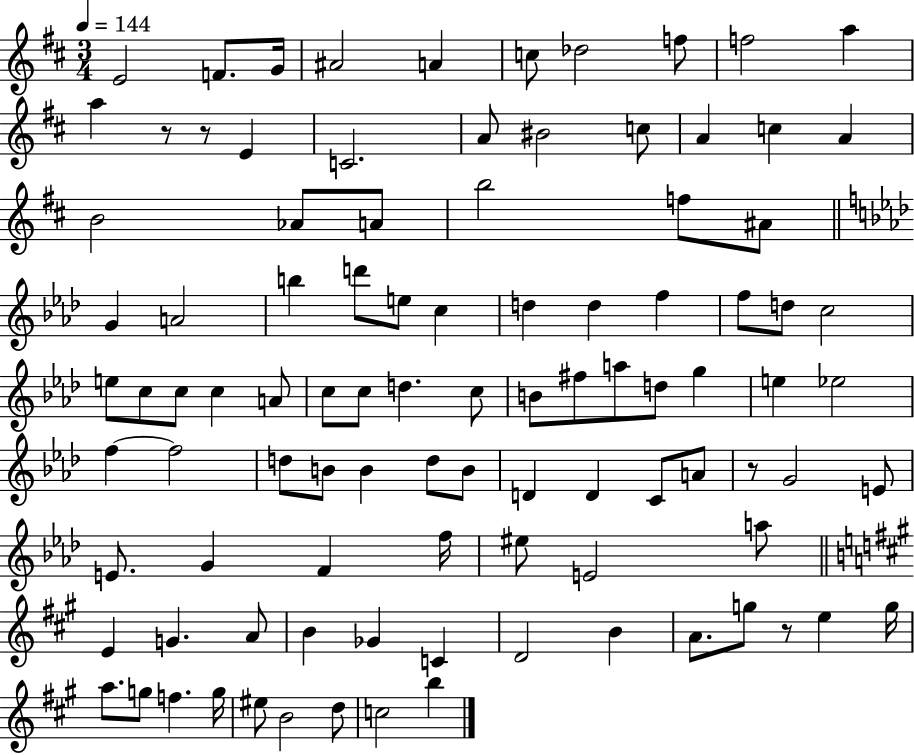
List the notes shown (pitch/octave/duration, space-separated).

E4/h F4/e. G4/s A#4/h A4/q C5/e Db5/h F5/e F5/h A5/q A5/q R/e R/e E4/q C4/h. A4/e B#4/h C5/e A4/q C5/q A4/q B4/h Ab4/e A4/e B5/h F5/e A#4/e G4/q A4/h B5/q D6/e E5/e C5/q D5/q D5/q F5/q F5/e D5/e C5/h E5/e C5/e C5/e C5/q A4/e C5/e C5/e D5/q. C5/e B4/e F#5/e A5/e D5/e G5/q E5/q Eb5/h F5/q F5/h D5/e B4/e B4/q D5/e B4/e D4/q D4/q C4/e A4/e R/e G4/h E4/e E4/e. G4/q F4/q F5/s E#5/e E4/h A5/e E4/q G4/q. A4/e B4/q Gb4/q C4/q D4/h B4/q A4/e. G5/e R/e E5/q G5/s A5/e. G5/e F5/q. G5/s E#5/e B4/h D5/e C5/h B5/q